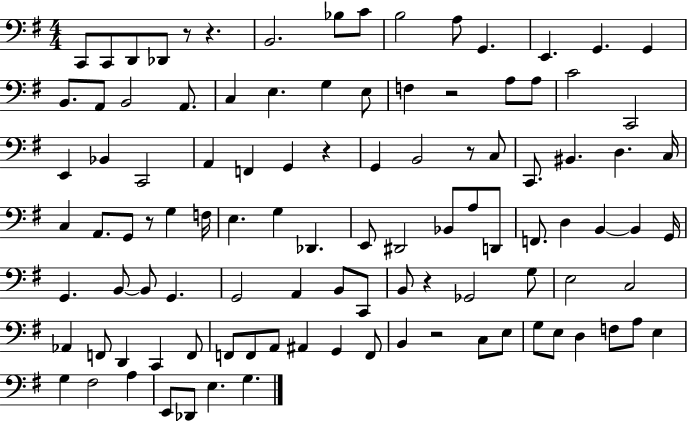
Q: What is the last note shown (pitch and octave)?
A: G3